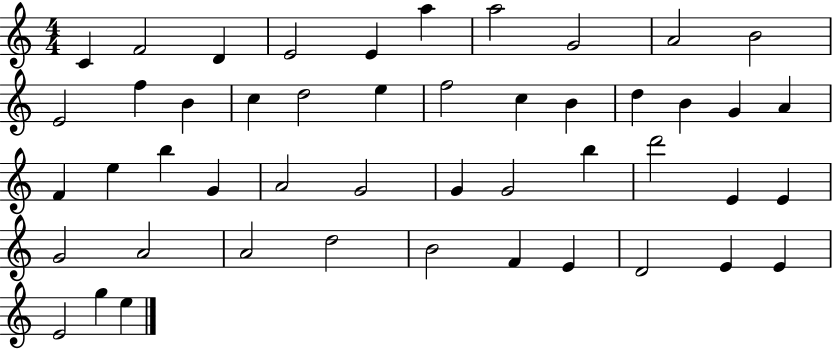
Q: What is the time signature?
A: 4/4